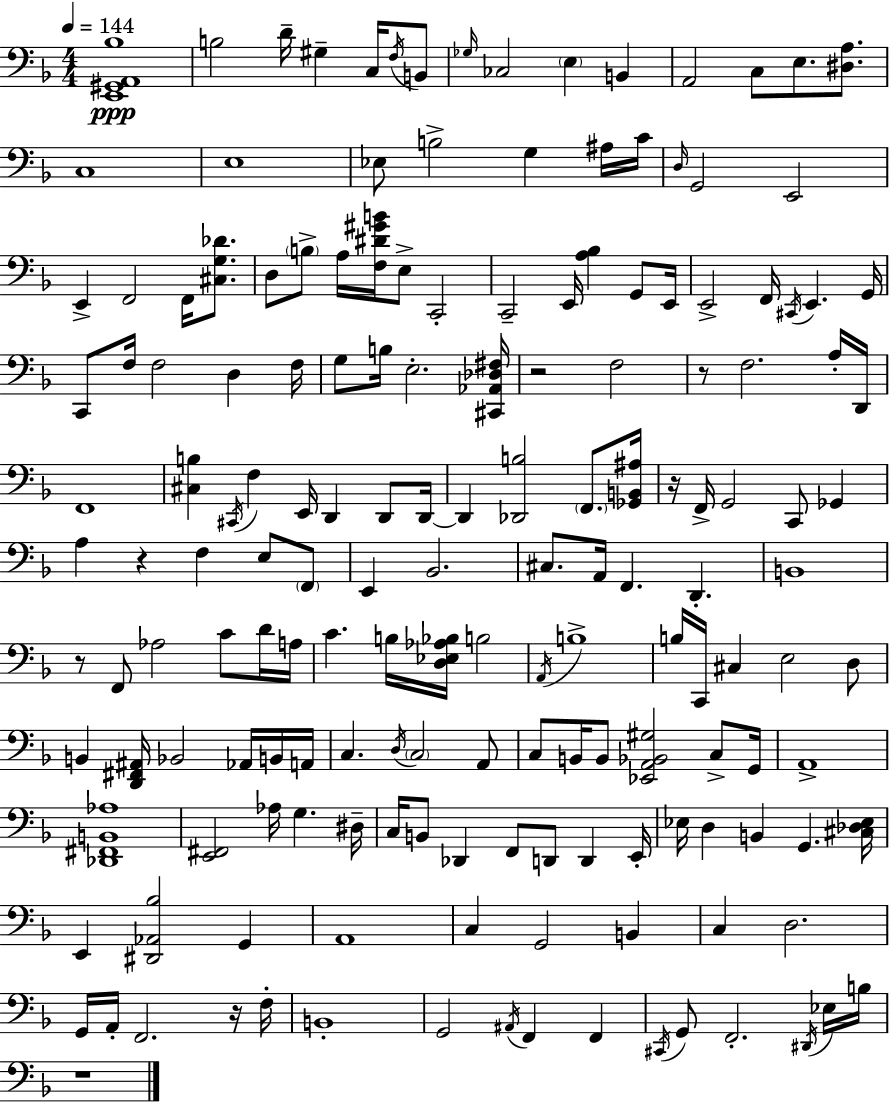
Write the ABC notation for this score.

X:1
T:
M:4/4
L:1/8
Q:1/4=144
K:Dm clef=bass
!ppp![E,,^G,,A,,B,]8 | =B,4 !tenuto!D/2 !tenuto!^G,2 C,/2 {/F,/2} =B,, | {_G,/2} _C,4 E,2 =B,,2 | A,,4 C, E,3/2 [^D,A,]3/2 |
C,8 | E,8 | _E, !accent!=B,4 G,2 ^A,/2 C/2 | {D,/2} G,,4 E,,4 |
!accent!E,,2 F,,4 F,,/2 [^C,G,_D]3/2 | D, !accent!=B, A,/2 [F,^D^G=B]/2 !accent!E, .C,,4 | !tenuto!C,,4 E,,/2 [A,B,]2 G,, E,,/2 | !accent!E,,4 F,,/2 {/^C,,/2} E,,3 G,,/2 |
C,, F,/2 F,4 D,2 F,/2 | G, =B,/2 .E,6 [^C,,_A,,_D,^F,]/2 | z4 F,4 | z F,6 .A,/2 D,,/2 |
F,,8 | [^C,=B,]2 {/^C,,/2} F,2 E,,/2 D,,2 D,, D,,/2- | D,,2 [_D,,=B,]4 F,,3/2 [_G,,=B,,^A,]/2 | z/2 !accent!F,,/2 G,,4 C,, _G,,2 |
A,2 z2 F,2 E, F,, | E,,2 B,,6 | ^C,3/2 A,,/2 F,,3 .D,,3 | =B,,8 |
z F,, _A,4 C D/2 =A,/2 | C3 =B,/2 [D,_E,_A,_B,]/2 =B,4 | {/A,,/2} !accent!=B,8 | =B,/2 C,,/2 ^C,2 E,4 D, |
=B,,2 [D,,^F,,^A,,]/2 _B,,4 _A,,/2 =B,,/2 =A,,/2 | C,3 {/D,/2} C,4 A,, | C, =B,,/2 =B,, [_E,,A,,_B,,^G,]4 !accent!C, =G,,/2 | !accent!A,,8 |
[_D,,^F,,=B,,_A,]8 | [E,,^F,,]4 _A,/2 G,3 !tenuto!^D,/2 | C,/2 =B,, _D,,2 F,, =D,, =D,,2 .E,,/2 | _E,/2 D,2 =B,,2 G,,3 [^C,_D,_E,]/2 |
E,,2 [^D,,_A,,B,]4 G,,2 | A,,8 | C,2 G,,4 =B,,2 | C,2 D,6 |
G,,/2 .A,,/2 F,,6 z/2 .F,/2 | .=B,,8 | G,,4 {/^A,,/2} F,,2 F,,2 | {/^C,,/2} G,, .F,,6 {/^D,,/2} _E,/2 =B,/2 |
z8 |]